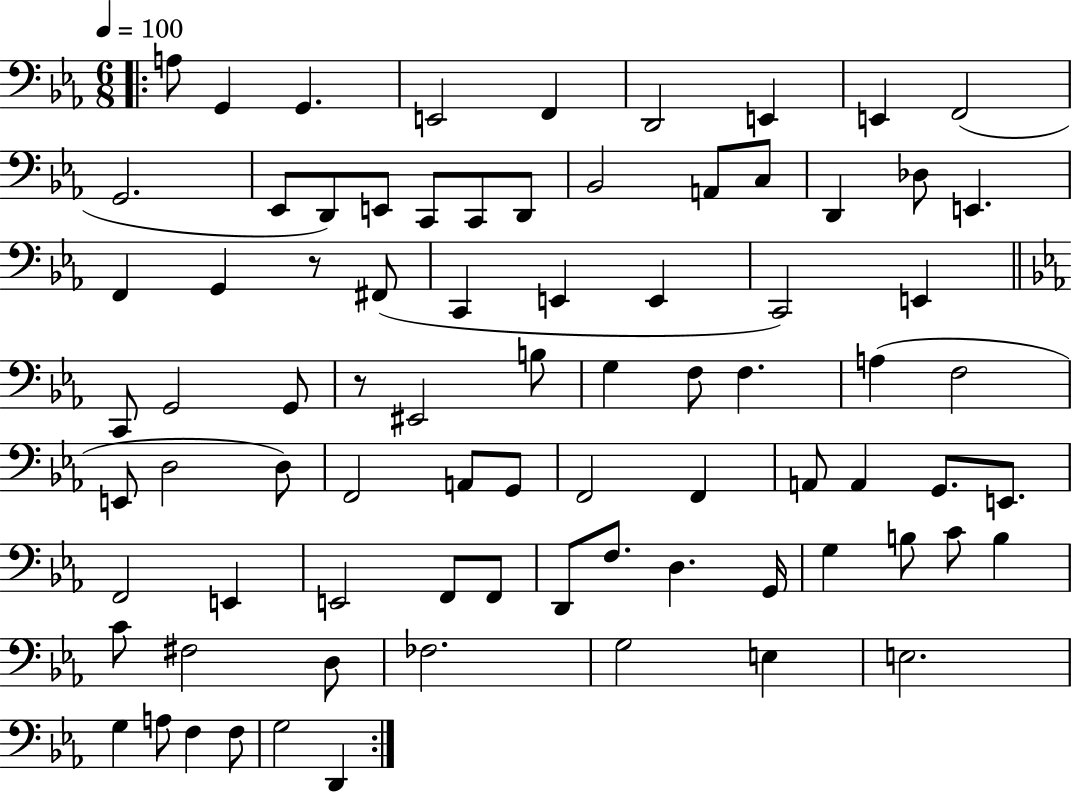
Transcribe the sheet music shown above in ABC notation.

X:1
T:
M:6/8
L:1/8
Q:1/4=100
K:Eb clef=bass
|: =A, G,,2 G,,3 | =E,,4 F,,2 | D,,4 =E,,2 | =E,,2 (F,,4 |
G,,6 | E,, D,,) =E,, C,, C,, D,, | B,,4 =A,, C, | D,,2 _D, =E,,3 |
F,,2 G,,2 z (^F,, | C,,2 =E,,2 =E,,2 | C,,4) =E,,2 ||
K:Eb clef=bass
C,, G,,4 G,, | z ^E,,4 =B, | G,2 F, F,3 | (=A,2 F,4 |
=E,, D,4 D,) | F,,4 =A,, G,, | F,,4 F,,2 | =A,, =A,,2 G,,3/2 =E,,3/2 |
F,,4 =E,,2 | =E,,4 F,, F,, | D,, F,3/2 D,3 G,,/2 | G,2 =B, C =B,2 |
C ^F,4 D, | _F,6 | G,4 =E,2 | =E,6 |
G,2 =A, F,2 F, | G,4 D,,2 :|